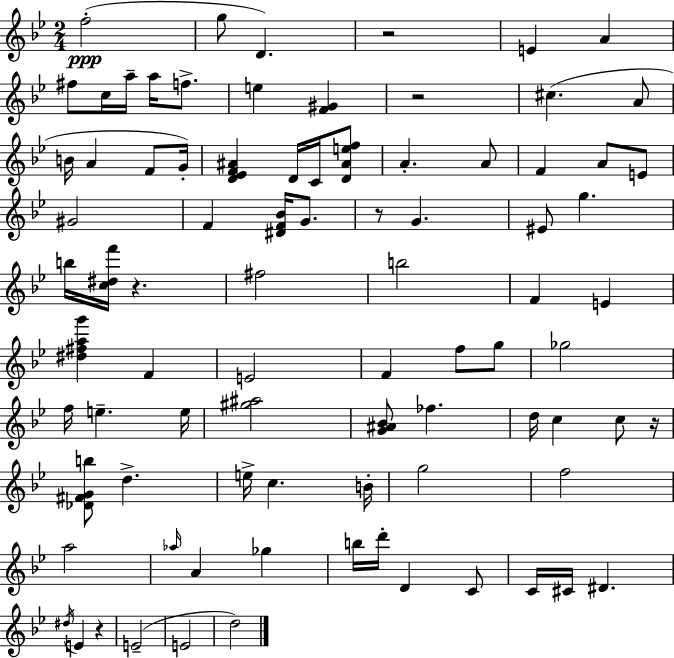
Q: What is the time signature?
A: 2/4